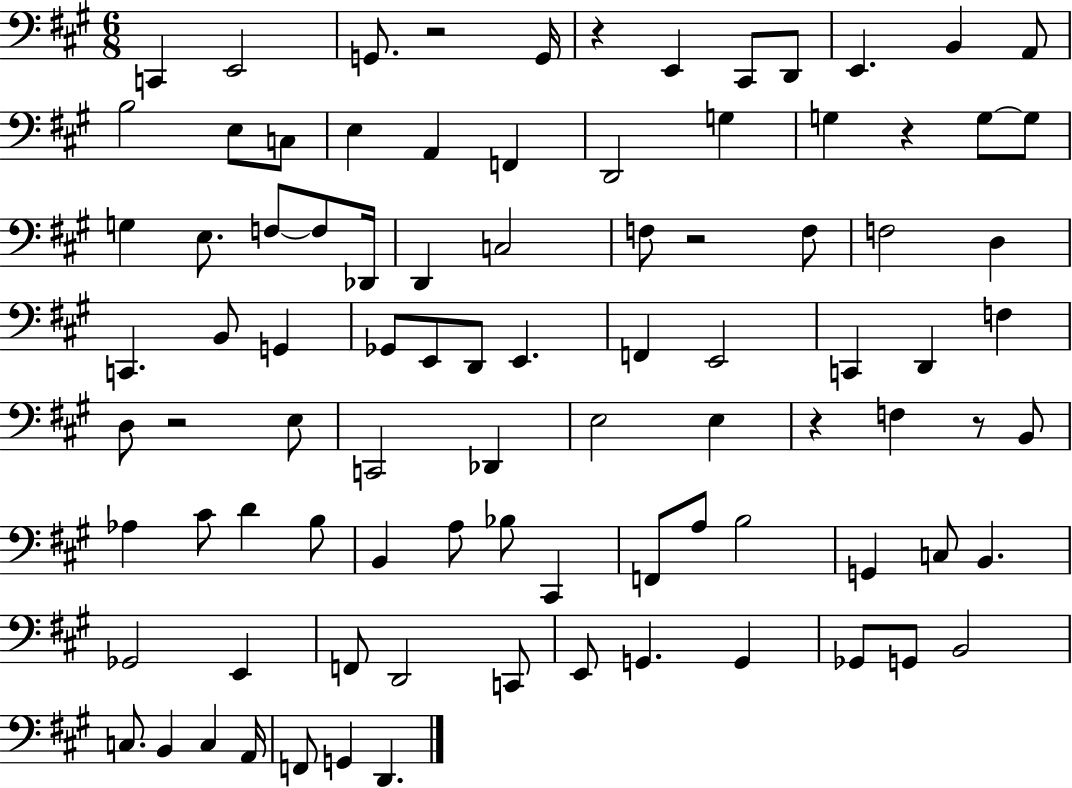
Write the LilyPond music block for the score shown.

{
  \clef bass
  \numericTimeSignature
  \time 6/8
  \key a \major
  c,4 e,2 | g,8. r2 g,16 | r4 e,4 cis,8 d,8 | e,4. b,4 a,8 | \break b2 e8 c8 | e4 a,4 f,4 | d,2 g4 | g4 r4 g8~ g8 | \break g4 e8. f8~ f8 des,16 | d,4 c2 | f8 r2 f8 | f2 d4 | \break c,4. b,8 g,4 | ges,8 e,8 d,8 e,4. | f,4 e,2 | c,4 d,4 f4 | \break d8 r2 e8 | c,2 des,4 | e2 e4 | r4 f4 r8 b,8 | \break aes4 cis'8 d'4 b8 | b,4 a8 bes8 cis,4 | f,8 a8 b2 | g,4 c8 b,4. | \break ges,2 e,4 | f,8 d,2 c,8 | e,8 g,4. g,4 | ges,8 g,8 b,2 | \break c8. b,4 c4 a,16 | f,8 g,4 d,4. | \bar "|."
}